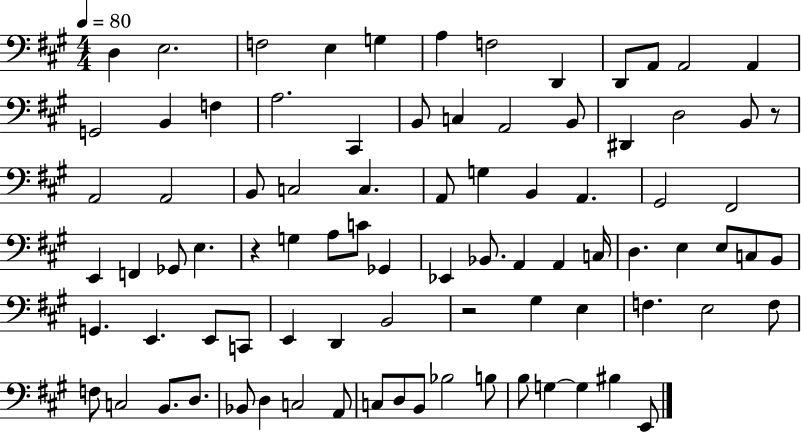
D3/q E3/h. F3/h E3/q G3/q A3/q F3/h D2/q D2/e A2/e A2/h A2/q G2/h B2/q F3/q A3/h. C#2/q B2/e C3/q A2/h B2/e D#2/q D3/h B2/e R/e A2/h A2/h B2/e C3/h C3/q. A2/e G3/q B2/q A2/q. G#2/h F#2/h E2/q F2/q Gb2/e E3/q. R/q G3/q A3/e C4/e Gb2/q Eb2/q Bb2/e. A2/q A2/q C3/s D3/q. E3/q E3/e C3/e B2/e G2/q. E2/q. E2/e C2/e E2/q D2/q B2/h R/h G#3/q E3/q F3/q. E3/h F3/e F3/e C3/h B2/e. D3/e. Bb2/e D3/q C3/h A2/e C3/e D3/e B2/e Bb3/h B3/e B3/e G3/q G3/q B#3/q E2/e